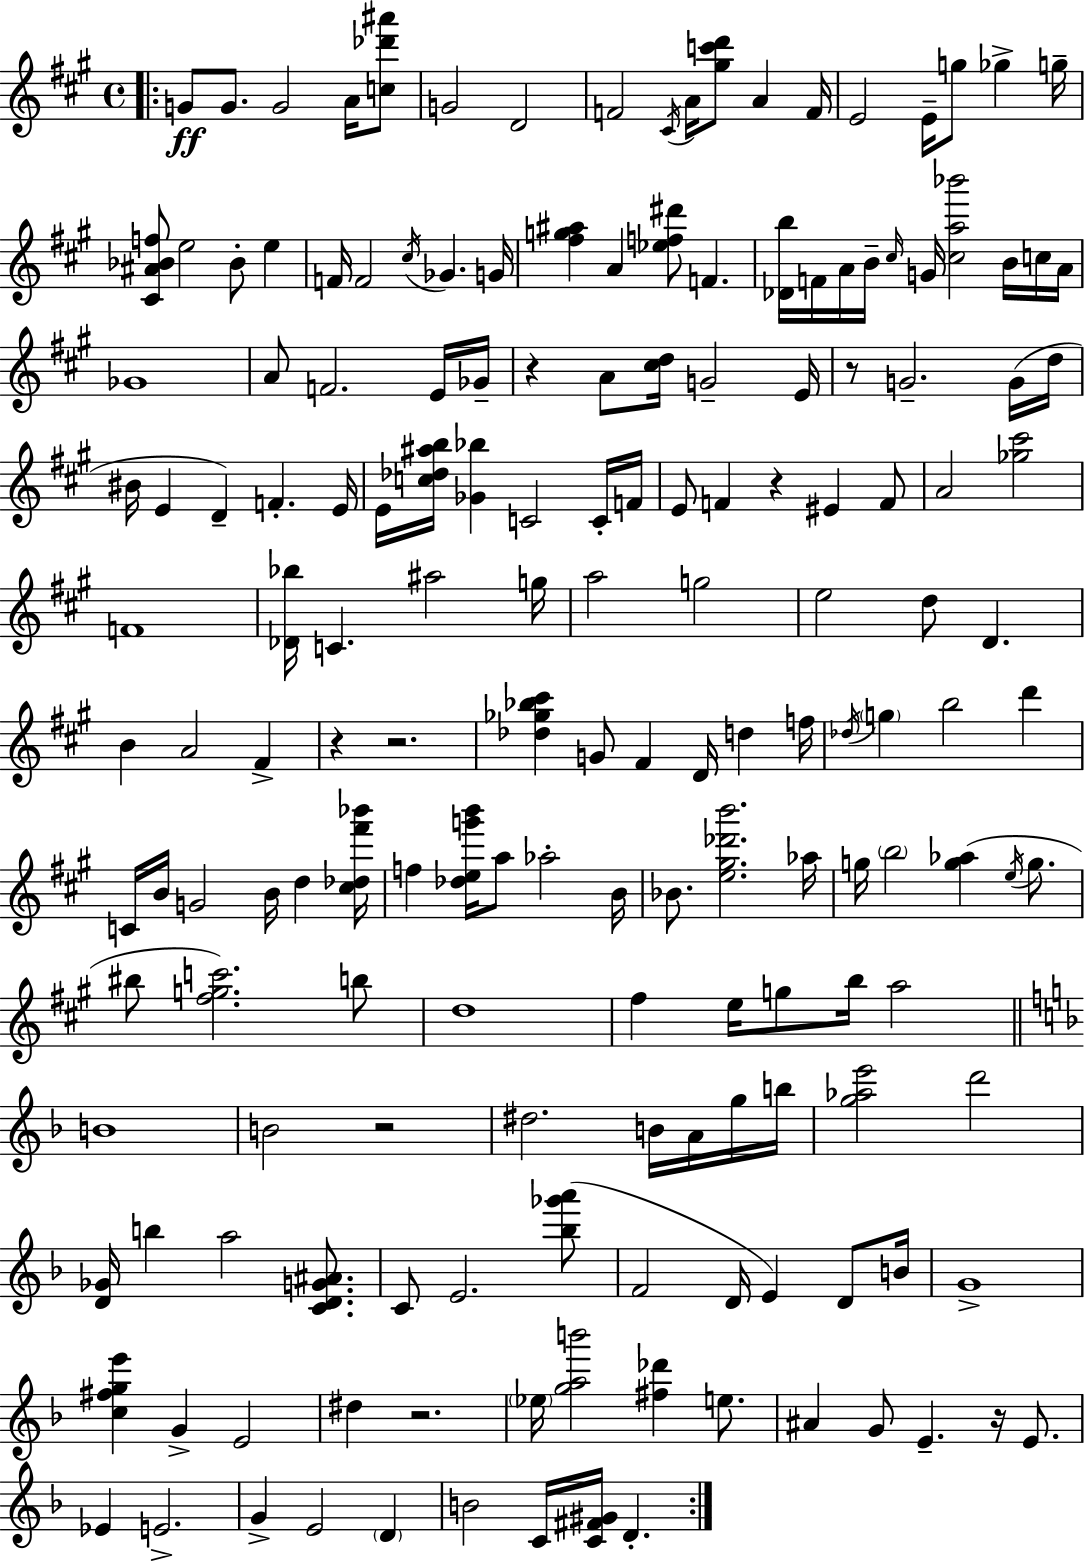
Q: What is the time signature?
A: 4/4